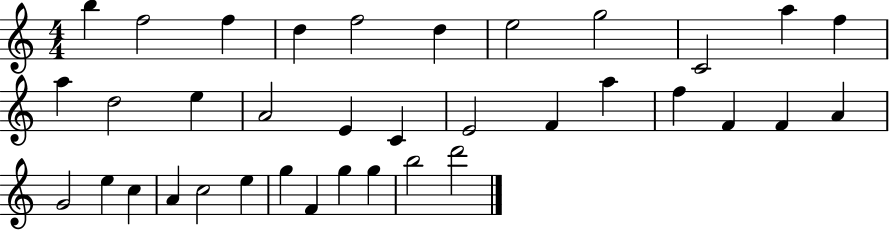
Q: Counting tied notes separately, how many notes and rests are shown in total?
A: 36